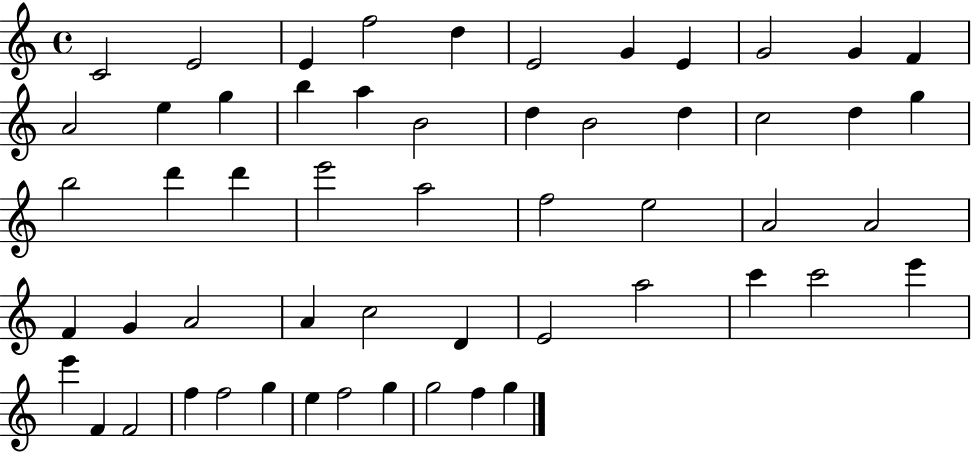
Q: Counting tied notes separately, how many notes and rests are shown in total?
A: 55